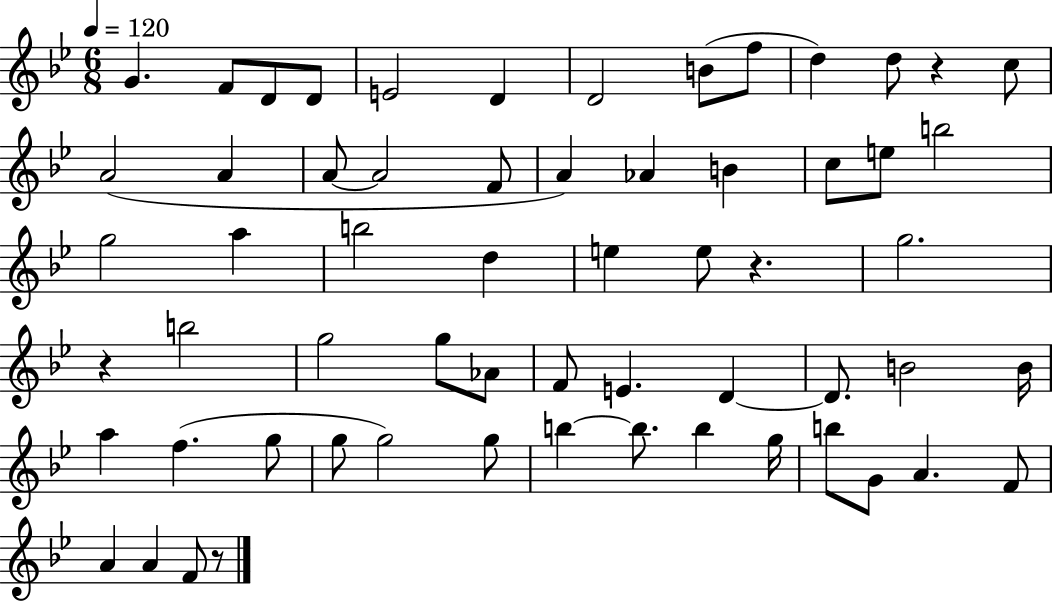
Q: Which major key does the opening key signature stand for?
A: Bb major